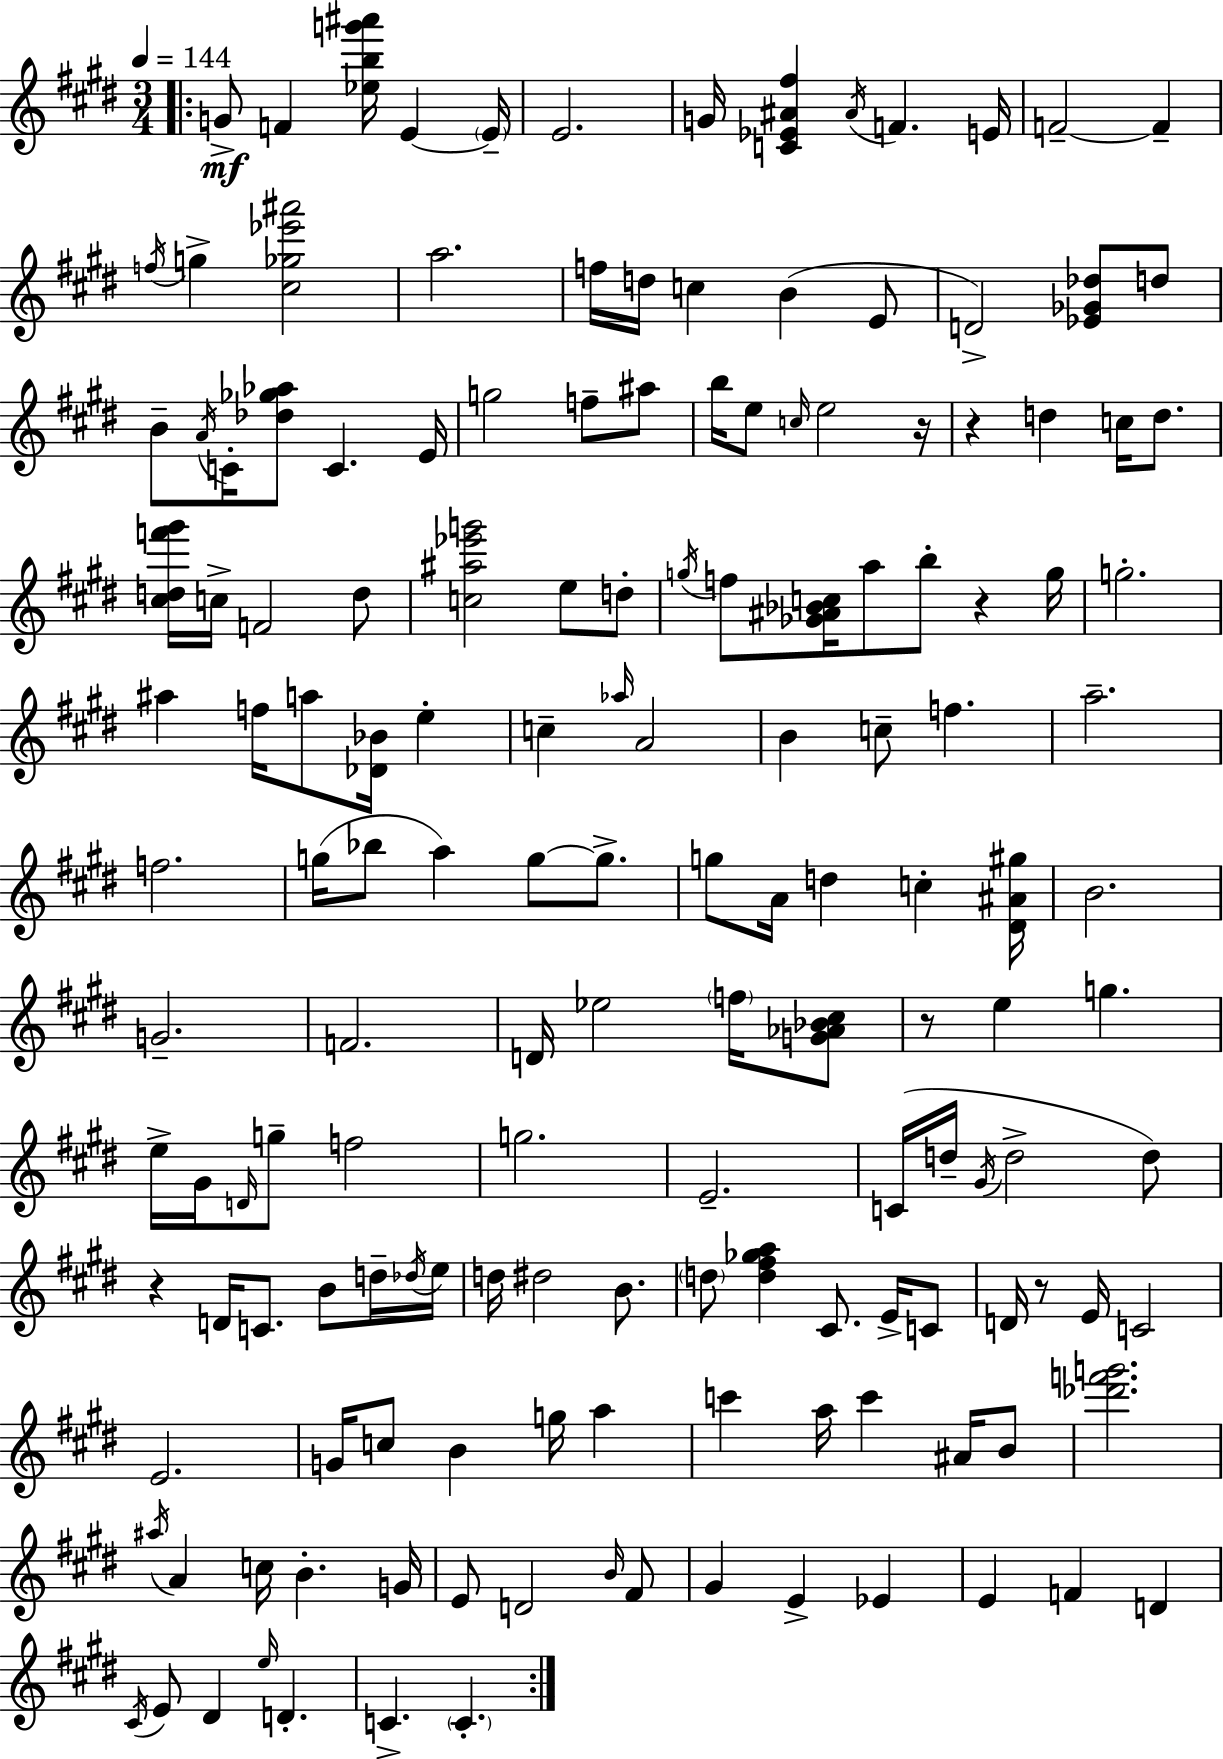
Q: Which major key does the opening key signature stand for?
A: E major